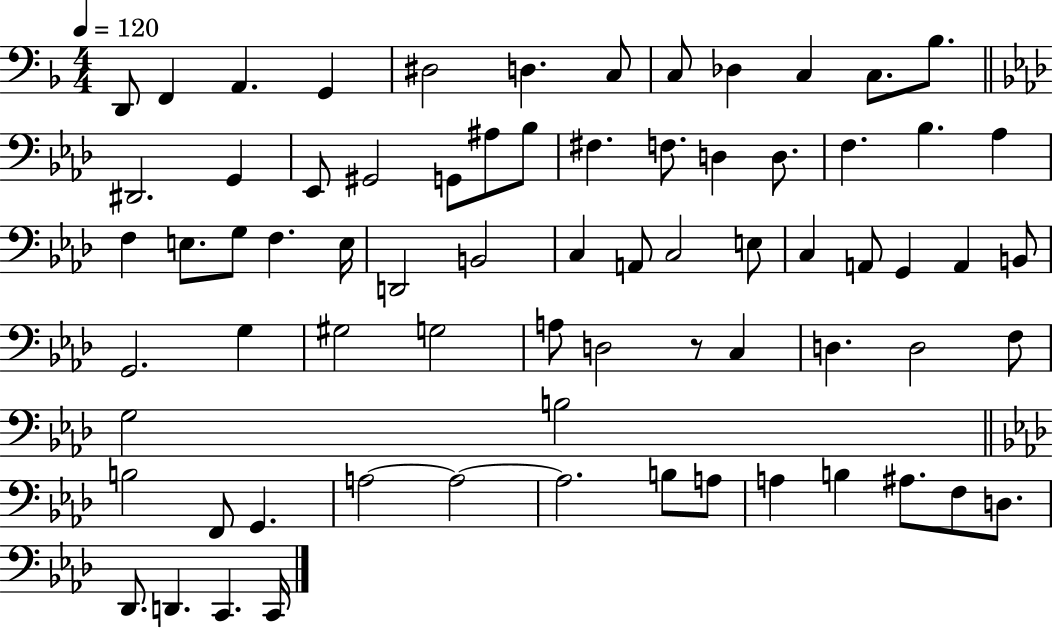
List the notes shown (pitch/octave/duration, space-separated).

D2/e F2/q A2/q. G2/q D#3/h D3/q. C3/e C3/e Db3/q C3/q C3/e. Bb3/e. D#2/h. G2/q Eb2/e G#2/h G2/e A#3/e Bb3/e F#3/q. F3/e. D3/q D3/e. F3/q. Bb3/q. Ab3/q F3/q E3/e. G3/e F3/q. E3/s D2/h B2/h C3/q A2/e C3/h E3/e C3/q A2/e G2/q A2/q B2/e G2/h. G3/q G#3/h G3/h A3/e D3/h R/e C3/q D3/q. D3/h F3/e G3/h B3/h B3/h F2/e G2/q. A3/h A3/h A3/h. B3/e A3/e A3/q B3/q A#3/e. F3/e D3/e. Db2/e. D2/q. C2/q. C2/s